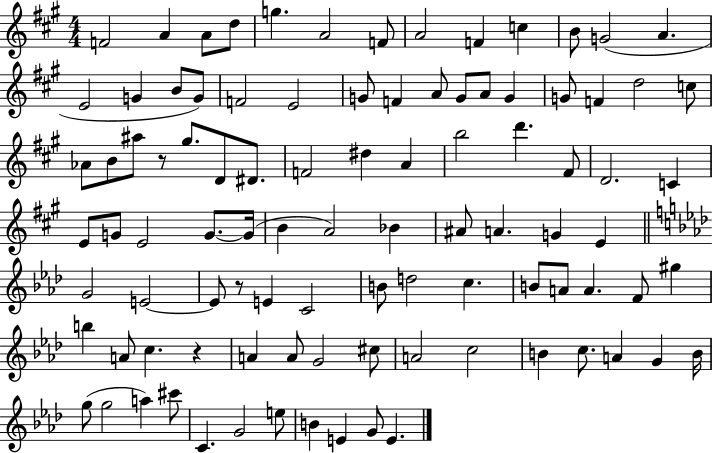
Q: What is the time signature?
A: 4/4